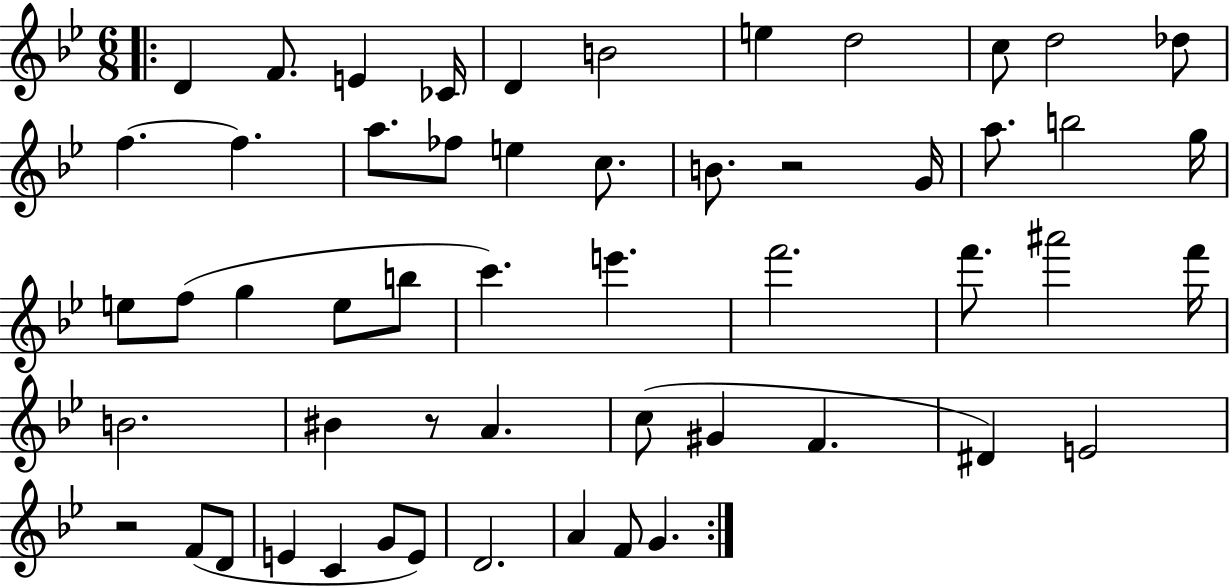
{
  \clef treble
  \numericTimeSignature
  \time 6/8
  \key bes \major
  \repeat volta 2 { \bar ".|:" d'4 f'8. e'4 ces'16 | d'4 b'2 | e''4 d''2 | c''8 d''2 des''8 | \break f''4.~ f''4. | a''8. fes''8 e''4 c''8. | b'8. r2 g'16 | a''8. b''2 g''16 | \break e''8 f''8( g''4 e''8 b''8 | c'''4.) e'''4. | f'''2. | f'''8. ais'''2 f'''16 | \break b'2. | bis'4 r8 a'4. | c''8( gis'4 f'4. | dis'4) e'2 | \break r2 f'8( d'8 | e'4 c'4 g'8 e'8) | d'2. | a'4 f'8 g'4. | \break }
}